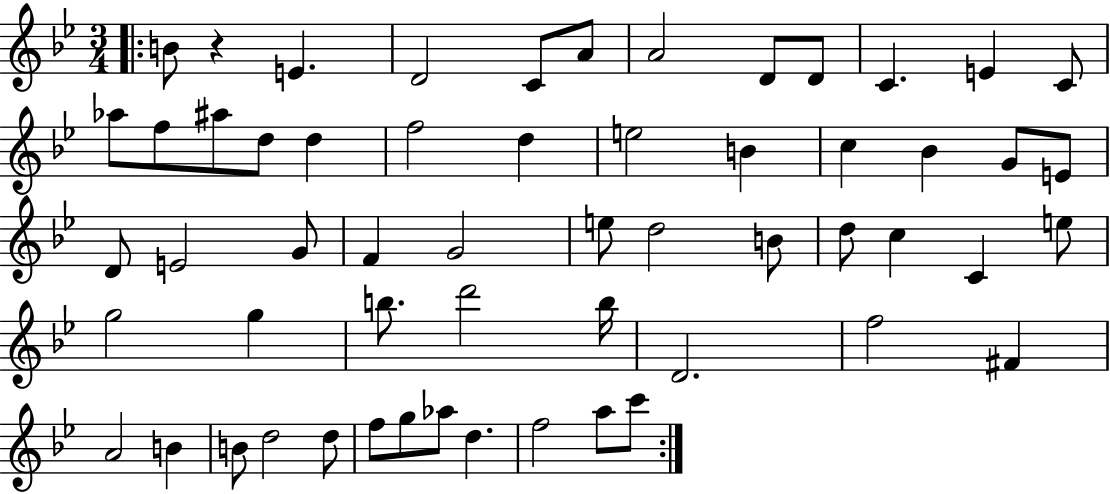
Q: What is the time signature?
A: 3/4